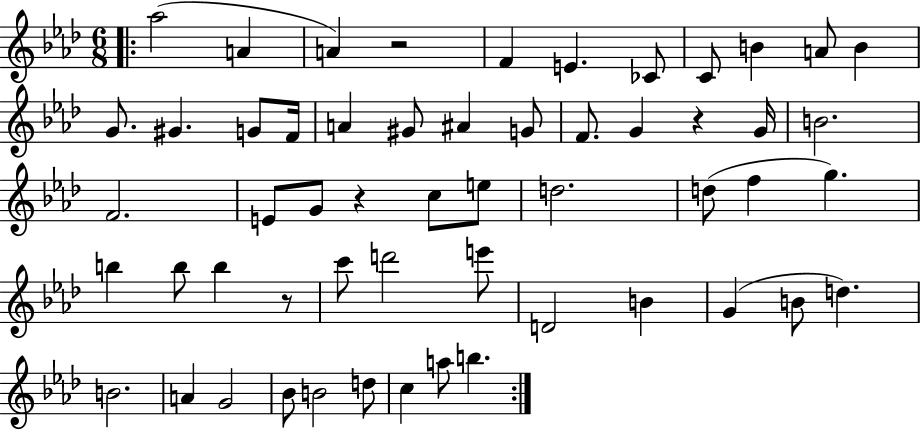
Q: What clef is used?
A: treble